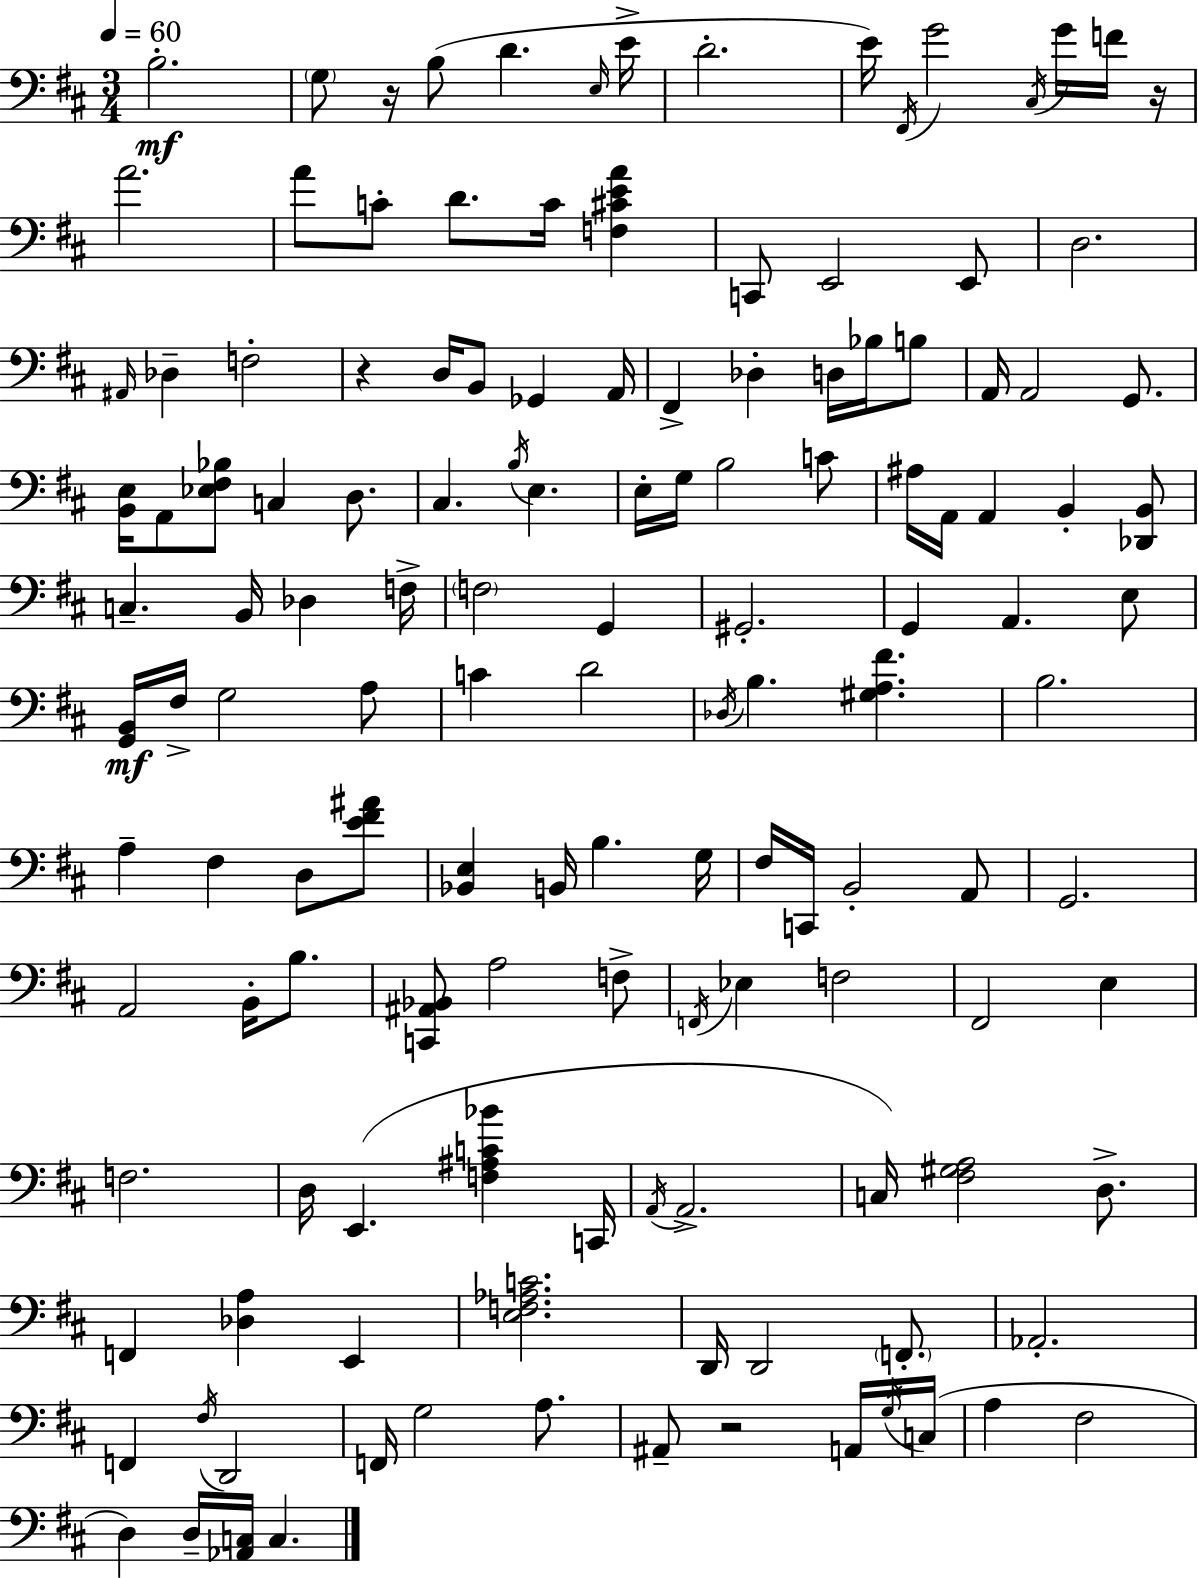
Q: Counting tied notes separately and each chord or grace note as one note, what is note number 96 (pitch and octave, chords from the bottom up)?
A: Eb3